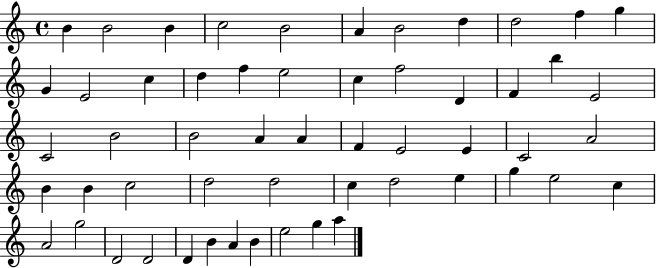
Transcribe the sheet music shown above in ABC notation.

X:1
T:
M:C
L:1/8
K:C
B2 B4 B2 | c4 B4 | A2 B4 d2 | d4 f2 g2 |
G2 E4 c2 | d2 f2 e4 | c2 f4 D2 | F2 b2 E4 |
C4 B4 | B4 A2 A2 | F2 E4 E2 | C4 A4 |
B2 B2 c4 | d4 d4 | c2 d4 e2 | g2 e4 c2 |
A4 g4 | D4 D4 | D2 B2 A2 B2 | e4 g2 a2 |]